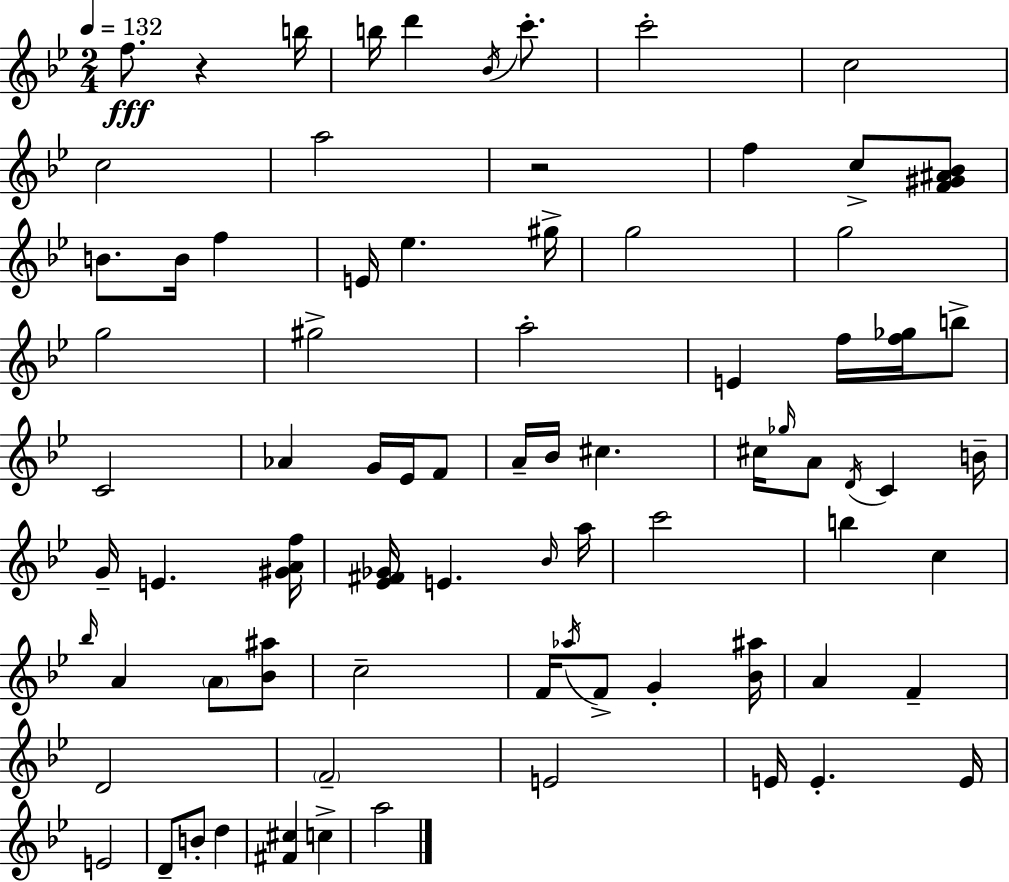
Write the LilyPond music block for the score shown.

{
  \clef treble
  \numericTimeSignature
  \time 2/4
  \key g \minor
  \tempo 4 = 132
  f''8.\fff r4 b''16 | b''16 d'''4 \acciaccatura { bes'16 } c'''8.-. | c'''2-. | c''2 | \break c''2 | a''2 | r2 | f''4 c''8-> <f' gis' ais' bes'>8 | \break b'8. b'16 f''4 | e'16 ees''4. gis''16-> | g''2 | g''2 | \break g''2 | gis''2-> | a''2-. | e'4 f''16 <f'' ges''>16 b''8-> | \break c'2 | aes'4 g'16 ees'16 f'8 | a'16-- bes'16 cis''4. | cis''16 \grace { ges''16 } a'8 \acciaccatura { d'16 } c'4 b'16-- | \break g'16-- e'4. <gis' a' f''>16 | <ees' fis' ges'>16 e'4. \grace { bes'16 } a''16 | c'''2 | b''4 c''4 | \break \grace { bes''16 } a'4 \parenthesize a'8 <bes' ais''>8 | c''2-- | f'16 \acciaccatura { aes''16 } f'8-> g'4-. <bes' ais''>16 | a'4 f'4-- | \break d'2 | \parenthesize f'2-- | e'2 | e'16 e'4.-. e'16 | \break e'2 | d'8-- b'8-. d''4 | <fis' cis''>4 c''4-> | a''2 | \break \bar "|."
}